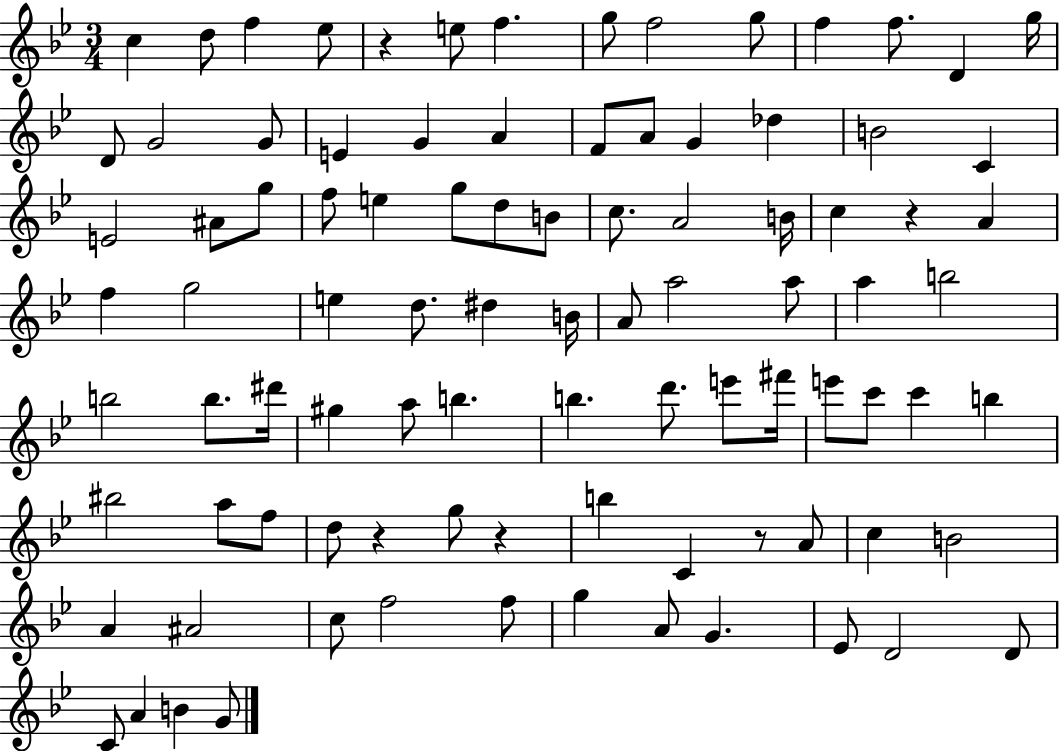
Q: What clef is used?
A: treble